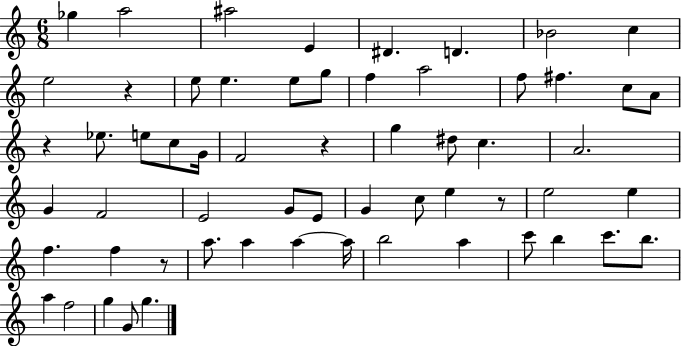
{
  \clef treble
  \numericTimeSignature
  \time 6/8
  \key c \major
  ges''4 a''2 | ais''2 e'4 | dis'4. d'4. | bes'2 c''4 | \break e''2 r4 | e''8 e''4. e''8 g''8 | f''4 a''2 | f''8 fis''4. c''8 a'8 | \break r4 ees''8. e''8 c''8 g'16 | f'2 r4 | g''4 dis''8 c''4. | a'2. | \break g'4 f'2 | e'2 g'8 e'8 | g'4 c''8 e''4 r8 | e''2 e''4 | \break f''4. f''4 r8 | a''8. a''4 a''4~ a''16 | b''2 a''4 | c'''8 b''4 c'''8. b''8. | \break a''4 f''2 | g''4 g'8 g''4. | \bar "|."
}